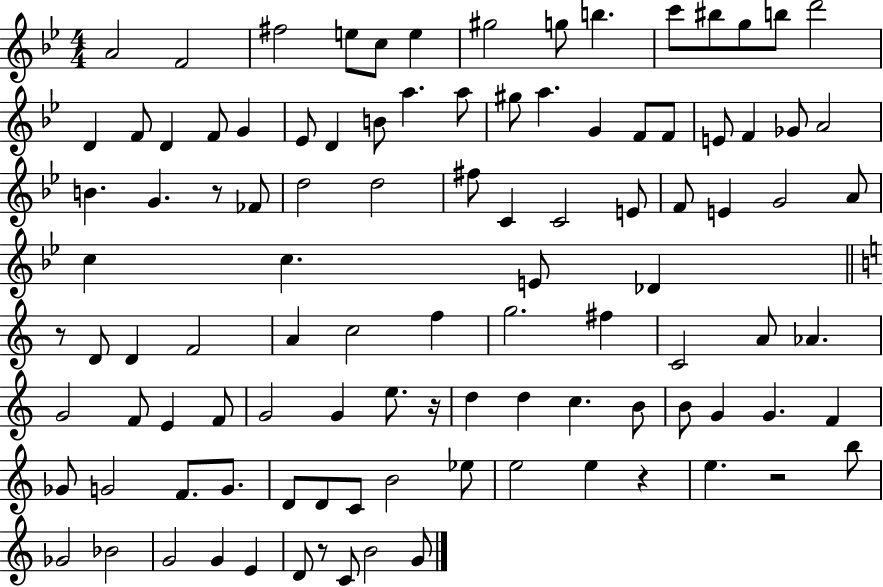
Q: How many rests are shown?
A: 6